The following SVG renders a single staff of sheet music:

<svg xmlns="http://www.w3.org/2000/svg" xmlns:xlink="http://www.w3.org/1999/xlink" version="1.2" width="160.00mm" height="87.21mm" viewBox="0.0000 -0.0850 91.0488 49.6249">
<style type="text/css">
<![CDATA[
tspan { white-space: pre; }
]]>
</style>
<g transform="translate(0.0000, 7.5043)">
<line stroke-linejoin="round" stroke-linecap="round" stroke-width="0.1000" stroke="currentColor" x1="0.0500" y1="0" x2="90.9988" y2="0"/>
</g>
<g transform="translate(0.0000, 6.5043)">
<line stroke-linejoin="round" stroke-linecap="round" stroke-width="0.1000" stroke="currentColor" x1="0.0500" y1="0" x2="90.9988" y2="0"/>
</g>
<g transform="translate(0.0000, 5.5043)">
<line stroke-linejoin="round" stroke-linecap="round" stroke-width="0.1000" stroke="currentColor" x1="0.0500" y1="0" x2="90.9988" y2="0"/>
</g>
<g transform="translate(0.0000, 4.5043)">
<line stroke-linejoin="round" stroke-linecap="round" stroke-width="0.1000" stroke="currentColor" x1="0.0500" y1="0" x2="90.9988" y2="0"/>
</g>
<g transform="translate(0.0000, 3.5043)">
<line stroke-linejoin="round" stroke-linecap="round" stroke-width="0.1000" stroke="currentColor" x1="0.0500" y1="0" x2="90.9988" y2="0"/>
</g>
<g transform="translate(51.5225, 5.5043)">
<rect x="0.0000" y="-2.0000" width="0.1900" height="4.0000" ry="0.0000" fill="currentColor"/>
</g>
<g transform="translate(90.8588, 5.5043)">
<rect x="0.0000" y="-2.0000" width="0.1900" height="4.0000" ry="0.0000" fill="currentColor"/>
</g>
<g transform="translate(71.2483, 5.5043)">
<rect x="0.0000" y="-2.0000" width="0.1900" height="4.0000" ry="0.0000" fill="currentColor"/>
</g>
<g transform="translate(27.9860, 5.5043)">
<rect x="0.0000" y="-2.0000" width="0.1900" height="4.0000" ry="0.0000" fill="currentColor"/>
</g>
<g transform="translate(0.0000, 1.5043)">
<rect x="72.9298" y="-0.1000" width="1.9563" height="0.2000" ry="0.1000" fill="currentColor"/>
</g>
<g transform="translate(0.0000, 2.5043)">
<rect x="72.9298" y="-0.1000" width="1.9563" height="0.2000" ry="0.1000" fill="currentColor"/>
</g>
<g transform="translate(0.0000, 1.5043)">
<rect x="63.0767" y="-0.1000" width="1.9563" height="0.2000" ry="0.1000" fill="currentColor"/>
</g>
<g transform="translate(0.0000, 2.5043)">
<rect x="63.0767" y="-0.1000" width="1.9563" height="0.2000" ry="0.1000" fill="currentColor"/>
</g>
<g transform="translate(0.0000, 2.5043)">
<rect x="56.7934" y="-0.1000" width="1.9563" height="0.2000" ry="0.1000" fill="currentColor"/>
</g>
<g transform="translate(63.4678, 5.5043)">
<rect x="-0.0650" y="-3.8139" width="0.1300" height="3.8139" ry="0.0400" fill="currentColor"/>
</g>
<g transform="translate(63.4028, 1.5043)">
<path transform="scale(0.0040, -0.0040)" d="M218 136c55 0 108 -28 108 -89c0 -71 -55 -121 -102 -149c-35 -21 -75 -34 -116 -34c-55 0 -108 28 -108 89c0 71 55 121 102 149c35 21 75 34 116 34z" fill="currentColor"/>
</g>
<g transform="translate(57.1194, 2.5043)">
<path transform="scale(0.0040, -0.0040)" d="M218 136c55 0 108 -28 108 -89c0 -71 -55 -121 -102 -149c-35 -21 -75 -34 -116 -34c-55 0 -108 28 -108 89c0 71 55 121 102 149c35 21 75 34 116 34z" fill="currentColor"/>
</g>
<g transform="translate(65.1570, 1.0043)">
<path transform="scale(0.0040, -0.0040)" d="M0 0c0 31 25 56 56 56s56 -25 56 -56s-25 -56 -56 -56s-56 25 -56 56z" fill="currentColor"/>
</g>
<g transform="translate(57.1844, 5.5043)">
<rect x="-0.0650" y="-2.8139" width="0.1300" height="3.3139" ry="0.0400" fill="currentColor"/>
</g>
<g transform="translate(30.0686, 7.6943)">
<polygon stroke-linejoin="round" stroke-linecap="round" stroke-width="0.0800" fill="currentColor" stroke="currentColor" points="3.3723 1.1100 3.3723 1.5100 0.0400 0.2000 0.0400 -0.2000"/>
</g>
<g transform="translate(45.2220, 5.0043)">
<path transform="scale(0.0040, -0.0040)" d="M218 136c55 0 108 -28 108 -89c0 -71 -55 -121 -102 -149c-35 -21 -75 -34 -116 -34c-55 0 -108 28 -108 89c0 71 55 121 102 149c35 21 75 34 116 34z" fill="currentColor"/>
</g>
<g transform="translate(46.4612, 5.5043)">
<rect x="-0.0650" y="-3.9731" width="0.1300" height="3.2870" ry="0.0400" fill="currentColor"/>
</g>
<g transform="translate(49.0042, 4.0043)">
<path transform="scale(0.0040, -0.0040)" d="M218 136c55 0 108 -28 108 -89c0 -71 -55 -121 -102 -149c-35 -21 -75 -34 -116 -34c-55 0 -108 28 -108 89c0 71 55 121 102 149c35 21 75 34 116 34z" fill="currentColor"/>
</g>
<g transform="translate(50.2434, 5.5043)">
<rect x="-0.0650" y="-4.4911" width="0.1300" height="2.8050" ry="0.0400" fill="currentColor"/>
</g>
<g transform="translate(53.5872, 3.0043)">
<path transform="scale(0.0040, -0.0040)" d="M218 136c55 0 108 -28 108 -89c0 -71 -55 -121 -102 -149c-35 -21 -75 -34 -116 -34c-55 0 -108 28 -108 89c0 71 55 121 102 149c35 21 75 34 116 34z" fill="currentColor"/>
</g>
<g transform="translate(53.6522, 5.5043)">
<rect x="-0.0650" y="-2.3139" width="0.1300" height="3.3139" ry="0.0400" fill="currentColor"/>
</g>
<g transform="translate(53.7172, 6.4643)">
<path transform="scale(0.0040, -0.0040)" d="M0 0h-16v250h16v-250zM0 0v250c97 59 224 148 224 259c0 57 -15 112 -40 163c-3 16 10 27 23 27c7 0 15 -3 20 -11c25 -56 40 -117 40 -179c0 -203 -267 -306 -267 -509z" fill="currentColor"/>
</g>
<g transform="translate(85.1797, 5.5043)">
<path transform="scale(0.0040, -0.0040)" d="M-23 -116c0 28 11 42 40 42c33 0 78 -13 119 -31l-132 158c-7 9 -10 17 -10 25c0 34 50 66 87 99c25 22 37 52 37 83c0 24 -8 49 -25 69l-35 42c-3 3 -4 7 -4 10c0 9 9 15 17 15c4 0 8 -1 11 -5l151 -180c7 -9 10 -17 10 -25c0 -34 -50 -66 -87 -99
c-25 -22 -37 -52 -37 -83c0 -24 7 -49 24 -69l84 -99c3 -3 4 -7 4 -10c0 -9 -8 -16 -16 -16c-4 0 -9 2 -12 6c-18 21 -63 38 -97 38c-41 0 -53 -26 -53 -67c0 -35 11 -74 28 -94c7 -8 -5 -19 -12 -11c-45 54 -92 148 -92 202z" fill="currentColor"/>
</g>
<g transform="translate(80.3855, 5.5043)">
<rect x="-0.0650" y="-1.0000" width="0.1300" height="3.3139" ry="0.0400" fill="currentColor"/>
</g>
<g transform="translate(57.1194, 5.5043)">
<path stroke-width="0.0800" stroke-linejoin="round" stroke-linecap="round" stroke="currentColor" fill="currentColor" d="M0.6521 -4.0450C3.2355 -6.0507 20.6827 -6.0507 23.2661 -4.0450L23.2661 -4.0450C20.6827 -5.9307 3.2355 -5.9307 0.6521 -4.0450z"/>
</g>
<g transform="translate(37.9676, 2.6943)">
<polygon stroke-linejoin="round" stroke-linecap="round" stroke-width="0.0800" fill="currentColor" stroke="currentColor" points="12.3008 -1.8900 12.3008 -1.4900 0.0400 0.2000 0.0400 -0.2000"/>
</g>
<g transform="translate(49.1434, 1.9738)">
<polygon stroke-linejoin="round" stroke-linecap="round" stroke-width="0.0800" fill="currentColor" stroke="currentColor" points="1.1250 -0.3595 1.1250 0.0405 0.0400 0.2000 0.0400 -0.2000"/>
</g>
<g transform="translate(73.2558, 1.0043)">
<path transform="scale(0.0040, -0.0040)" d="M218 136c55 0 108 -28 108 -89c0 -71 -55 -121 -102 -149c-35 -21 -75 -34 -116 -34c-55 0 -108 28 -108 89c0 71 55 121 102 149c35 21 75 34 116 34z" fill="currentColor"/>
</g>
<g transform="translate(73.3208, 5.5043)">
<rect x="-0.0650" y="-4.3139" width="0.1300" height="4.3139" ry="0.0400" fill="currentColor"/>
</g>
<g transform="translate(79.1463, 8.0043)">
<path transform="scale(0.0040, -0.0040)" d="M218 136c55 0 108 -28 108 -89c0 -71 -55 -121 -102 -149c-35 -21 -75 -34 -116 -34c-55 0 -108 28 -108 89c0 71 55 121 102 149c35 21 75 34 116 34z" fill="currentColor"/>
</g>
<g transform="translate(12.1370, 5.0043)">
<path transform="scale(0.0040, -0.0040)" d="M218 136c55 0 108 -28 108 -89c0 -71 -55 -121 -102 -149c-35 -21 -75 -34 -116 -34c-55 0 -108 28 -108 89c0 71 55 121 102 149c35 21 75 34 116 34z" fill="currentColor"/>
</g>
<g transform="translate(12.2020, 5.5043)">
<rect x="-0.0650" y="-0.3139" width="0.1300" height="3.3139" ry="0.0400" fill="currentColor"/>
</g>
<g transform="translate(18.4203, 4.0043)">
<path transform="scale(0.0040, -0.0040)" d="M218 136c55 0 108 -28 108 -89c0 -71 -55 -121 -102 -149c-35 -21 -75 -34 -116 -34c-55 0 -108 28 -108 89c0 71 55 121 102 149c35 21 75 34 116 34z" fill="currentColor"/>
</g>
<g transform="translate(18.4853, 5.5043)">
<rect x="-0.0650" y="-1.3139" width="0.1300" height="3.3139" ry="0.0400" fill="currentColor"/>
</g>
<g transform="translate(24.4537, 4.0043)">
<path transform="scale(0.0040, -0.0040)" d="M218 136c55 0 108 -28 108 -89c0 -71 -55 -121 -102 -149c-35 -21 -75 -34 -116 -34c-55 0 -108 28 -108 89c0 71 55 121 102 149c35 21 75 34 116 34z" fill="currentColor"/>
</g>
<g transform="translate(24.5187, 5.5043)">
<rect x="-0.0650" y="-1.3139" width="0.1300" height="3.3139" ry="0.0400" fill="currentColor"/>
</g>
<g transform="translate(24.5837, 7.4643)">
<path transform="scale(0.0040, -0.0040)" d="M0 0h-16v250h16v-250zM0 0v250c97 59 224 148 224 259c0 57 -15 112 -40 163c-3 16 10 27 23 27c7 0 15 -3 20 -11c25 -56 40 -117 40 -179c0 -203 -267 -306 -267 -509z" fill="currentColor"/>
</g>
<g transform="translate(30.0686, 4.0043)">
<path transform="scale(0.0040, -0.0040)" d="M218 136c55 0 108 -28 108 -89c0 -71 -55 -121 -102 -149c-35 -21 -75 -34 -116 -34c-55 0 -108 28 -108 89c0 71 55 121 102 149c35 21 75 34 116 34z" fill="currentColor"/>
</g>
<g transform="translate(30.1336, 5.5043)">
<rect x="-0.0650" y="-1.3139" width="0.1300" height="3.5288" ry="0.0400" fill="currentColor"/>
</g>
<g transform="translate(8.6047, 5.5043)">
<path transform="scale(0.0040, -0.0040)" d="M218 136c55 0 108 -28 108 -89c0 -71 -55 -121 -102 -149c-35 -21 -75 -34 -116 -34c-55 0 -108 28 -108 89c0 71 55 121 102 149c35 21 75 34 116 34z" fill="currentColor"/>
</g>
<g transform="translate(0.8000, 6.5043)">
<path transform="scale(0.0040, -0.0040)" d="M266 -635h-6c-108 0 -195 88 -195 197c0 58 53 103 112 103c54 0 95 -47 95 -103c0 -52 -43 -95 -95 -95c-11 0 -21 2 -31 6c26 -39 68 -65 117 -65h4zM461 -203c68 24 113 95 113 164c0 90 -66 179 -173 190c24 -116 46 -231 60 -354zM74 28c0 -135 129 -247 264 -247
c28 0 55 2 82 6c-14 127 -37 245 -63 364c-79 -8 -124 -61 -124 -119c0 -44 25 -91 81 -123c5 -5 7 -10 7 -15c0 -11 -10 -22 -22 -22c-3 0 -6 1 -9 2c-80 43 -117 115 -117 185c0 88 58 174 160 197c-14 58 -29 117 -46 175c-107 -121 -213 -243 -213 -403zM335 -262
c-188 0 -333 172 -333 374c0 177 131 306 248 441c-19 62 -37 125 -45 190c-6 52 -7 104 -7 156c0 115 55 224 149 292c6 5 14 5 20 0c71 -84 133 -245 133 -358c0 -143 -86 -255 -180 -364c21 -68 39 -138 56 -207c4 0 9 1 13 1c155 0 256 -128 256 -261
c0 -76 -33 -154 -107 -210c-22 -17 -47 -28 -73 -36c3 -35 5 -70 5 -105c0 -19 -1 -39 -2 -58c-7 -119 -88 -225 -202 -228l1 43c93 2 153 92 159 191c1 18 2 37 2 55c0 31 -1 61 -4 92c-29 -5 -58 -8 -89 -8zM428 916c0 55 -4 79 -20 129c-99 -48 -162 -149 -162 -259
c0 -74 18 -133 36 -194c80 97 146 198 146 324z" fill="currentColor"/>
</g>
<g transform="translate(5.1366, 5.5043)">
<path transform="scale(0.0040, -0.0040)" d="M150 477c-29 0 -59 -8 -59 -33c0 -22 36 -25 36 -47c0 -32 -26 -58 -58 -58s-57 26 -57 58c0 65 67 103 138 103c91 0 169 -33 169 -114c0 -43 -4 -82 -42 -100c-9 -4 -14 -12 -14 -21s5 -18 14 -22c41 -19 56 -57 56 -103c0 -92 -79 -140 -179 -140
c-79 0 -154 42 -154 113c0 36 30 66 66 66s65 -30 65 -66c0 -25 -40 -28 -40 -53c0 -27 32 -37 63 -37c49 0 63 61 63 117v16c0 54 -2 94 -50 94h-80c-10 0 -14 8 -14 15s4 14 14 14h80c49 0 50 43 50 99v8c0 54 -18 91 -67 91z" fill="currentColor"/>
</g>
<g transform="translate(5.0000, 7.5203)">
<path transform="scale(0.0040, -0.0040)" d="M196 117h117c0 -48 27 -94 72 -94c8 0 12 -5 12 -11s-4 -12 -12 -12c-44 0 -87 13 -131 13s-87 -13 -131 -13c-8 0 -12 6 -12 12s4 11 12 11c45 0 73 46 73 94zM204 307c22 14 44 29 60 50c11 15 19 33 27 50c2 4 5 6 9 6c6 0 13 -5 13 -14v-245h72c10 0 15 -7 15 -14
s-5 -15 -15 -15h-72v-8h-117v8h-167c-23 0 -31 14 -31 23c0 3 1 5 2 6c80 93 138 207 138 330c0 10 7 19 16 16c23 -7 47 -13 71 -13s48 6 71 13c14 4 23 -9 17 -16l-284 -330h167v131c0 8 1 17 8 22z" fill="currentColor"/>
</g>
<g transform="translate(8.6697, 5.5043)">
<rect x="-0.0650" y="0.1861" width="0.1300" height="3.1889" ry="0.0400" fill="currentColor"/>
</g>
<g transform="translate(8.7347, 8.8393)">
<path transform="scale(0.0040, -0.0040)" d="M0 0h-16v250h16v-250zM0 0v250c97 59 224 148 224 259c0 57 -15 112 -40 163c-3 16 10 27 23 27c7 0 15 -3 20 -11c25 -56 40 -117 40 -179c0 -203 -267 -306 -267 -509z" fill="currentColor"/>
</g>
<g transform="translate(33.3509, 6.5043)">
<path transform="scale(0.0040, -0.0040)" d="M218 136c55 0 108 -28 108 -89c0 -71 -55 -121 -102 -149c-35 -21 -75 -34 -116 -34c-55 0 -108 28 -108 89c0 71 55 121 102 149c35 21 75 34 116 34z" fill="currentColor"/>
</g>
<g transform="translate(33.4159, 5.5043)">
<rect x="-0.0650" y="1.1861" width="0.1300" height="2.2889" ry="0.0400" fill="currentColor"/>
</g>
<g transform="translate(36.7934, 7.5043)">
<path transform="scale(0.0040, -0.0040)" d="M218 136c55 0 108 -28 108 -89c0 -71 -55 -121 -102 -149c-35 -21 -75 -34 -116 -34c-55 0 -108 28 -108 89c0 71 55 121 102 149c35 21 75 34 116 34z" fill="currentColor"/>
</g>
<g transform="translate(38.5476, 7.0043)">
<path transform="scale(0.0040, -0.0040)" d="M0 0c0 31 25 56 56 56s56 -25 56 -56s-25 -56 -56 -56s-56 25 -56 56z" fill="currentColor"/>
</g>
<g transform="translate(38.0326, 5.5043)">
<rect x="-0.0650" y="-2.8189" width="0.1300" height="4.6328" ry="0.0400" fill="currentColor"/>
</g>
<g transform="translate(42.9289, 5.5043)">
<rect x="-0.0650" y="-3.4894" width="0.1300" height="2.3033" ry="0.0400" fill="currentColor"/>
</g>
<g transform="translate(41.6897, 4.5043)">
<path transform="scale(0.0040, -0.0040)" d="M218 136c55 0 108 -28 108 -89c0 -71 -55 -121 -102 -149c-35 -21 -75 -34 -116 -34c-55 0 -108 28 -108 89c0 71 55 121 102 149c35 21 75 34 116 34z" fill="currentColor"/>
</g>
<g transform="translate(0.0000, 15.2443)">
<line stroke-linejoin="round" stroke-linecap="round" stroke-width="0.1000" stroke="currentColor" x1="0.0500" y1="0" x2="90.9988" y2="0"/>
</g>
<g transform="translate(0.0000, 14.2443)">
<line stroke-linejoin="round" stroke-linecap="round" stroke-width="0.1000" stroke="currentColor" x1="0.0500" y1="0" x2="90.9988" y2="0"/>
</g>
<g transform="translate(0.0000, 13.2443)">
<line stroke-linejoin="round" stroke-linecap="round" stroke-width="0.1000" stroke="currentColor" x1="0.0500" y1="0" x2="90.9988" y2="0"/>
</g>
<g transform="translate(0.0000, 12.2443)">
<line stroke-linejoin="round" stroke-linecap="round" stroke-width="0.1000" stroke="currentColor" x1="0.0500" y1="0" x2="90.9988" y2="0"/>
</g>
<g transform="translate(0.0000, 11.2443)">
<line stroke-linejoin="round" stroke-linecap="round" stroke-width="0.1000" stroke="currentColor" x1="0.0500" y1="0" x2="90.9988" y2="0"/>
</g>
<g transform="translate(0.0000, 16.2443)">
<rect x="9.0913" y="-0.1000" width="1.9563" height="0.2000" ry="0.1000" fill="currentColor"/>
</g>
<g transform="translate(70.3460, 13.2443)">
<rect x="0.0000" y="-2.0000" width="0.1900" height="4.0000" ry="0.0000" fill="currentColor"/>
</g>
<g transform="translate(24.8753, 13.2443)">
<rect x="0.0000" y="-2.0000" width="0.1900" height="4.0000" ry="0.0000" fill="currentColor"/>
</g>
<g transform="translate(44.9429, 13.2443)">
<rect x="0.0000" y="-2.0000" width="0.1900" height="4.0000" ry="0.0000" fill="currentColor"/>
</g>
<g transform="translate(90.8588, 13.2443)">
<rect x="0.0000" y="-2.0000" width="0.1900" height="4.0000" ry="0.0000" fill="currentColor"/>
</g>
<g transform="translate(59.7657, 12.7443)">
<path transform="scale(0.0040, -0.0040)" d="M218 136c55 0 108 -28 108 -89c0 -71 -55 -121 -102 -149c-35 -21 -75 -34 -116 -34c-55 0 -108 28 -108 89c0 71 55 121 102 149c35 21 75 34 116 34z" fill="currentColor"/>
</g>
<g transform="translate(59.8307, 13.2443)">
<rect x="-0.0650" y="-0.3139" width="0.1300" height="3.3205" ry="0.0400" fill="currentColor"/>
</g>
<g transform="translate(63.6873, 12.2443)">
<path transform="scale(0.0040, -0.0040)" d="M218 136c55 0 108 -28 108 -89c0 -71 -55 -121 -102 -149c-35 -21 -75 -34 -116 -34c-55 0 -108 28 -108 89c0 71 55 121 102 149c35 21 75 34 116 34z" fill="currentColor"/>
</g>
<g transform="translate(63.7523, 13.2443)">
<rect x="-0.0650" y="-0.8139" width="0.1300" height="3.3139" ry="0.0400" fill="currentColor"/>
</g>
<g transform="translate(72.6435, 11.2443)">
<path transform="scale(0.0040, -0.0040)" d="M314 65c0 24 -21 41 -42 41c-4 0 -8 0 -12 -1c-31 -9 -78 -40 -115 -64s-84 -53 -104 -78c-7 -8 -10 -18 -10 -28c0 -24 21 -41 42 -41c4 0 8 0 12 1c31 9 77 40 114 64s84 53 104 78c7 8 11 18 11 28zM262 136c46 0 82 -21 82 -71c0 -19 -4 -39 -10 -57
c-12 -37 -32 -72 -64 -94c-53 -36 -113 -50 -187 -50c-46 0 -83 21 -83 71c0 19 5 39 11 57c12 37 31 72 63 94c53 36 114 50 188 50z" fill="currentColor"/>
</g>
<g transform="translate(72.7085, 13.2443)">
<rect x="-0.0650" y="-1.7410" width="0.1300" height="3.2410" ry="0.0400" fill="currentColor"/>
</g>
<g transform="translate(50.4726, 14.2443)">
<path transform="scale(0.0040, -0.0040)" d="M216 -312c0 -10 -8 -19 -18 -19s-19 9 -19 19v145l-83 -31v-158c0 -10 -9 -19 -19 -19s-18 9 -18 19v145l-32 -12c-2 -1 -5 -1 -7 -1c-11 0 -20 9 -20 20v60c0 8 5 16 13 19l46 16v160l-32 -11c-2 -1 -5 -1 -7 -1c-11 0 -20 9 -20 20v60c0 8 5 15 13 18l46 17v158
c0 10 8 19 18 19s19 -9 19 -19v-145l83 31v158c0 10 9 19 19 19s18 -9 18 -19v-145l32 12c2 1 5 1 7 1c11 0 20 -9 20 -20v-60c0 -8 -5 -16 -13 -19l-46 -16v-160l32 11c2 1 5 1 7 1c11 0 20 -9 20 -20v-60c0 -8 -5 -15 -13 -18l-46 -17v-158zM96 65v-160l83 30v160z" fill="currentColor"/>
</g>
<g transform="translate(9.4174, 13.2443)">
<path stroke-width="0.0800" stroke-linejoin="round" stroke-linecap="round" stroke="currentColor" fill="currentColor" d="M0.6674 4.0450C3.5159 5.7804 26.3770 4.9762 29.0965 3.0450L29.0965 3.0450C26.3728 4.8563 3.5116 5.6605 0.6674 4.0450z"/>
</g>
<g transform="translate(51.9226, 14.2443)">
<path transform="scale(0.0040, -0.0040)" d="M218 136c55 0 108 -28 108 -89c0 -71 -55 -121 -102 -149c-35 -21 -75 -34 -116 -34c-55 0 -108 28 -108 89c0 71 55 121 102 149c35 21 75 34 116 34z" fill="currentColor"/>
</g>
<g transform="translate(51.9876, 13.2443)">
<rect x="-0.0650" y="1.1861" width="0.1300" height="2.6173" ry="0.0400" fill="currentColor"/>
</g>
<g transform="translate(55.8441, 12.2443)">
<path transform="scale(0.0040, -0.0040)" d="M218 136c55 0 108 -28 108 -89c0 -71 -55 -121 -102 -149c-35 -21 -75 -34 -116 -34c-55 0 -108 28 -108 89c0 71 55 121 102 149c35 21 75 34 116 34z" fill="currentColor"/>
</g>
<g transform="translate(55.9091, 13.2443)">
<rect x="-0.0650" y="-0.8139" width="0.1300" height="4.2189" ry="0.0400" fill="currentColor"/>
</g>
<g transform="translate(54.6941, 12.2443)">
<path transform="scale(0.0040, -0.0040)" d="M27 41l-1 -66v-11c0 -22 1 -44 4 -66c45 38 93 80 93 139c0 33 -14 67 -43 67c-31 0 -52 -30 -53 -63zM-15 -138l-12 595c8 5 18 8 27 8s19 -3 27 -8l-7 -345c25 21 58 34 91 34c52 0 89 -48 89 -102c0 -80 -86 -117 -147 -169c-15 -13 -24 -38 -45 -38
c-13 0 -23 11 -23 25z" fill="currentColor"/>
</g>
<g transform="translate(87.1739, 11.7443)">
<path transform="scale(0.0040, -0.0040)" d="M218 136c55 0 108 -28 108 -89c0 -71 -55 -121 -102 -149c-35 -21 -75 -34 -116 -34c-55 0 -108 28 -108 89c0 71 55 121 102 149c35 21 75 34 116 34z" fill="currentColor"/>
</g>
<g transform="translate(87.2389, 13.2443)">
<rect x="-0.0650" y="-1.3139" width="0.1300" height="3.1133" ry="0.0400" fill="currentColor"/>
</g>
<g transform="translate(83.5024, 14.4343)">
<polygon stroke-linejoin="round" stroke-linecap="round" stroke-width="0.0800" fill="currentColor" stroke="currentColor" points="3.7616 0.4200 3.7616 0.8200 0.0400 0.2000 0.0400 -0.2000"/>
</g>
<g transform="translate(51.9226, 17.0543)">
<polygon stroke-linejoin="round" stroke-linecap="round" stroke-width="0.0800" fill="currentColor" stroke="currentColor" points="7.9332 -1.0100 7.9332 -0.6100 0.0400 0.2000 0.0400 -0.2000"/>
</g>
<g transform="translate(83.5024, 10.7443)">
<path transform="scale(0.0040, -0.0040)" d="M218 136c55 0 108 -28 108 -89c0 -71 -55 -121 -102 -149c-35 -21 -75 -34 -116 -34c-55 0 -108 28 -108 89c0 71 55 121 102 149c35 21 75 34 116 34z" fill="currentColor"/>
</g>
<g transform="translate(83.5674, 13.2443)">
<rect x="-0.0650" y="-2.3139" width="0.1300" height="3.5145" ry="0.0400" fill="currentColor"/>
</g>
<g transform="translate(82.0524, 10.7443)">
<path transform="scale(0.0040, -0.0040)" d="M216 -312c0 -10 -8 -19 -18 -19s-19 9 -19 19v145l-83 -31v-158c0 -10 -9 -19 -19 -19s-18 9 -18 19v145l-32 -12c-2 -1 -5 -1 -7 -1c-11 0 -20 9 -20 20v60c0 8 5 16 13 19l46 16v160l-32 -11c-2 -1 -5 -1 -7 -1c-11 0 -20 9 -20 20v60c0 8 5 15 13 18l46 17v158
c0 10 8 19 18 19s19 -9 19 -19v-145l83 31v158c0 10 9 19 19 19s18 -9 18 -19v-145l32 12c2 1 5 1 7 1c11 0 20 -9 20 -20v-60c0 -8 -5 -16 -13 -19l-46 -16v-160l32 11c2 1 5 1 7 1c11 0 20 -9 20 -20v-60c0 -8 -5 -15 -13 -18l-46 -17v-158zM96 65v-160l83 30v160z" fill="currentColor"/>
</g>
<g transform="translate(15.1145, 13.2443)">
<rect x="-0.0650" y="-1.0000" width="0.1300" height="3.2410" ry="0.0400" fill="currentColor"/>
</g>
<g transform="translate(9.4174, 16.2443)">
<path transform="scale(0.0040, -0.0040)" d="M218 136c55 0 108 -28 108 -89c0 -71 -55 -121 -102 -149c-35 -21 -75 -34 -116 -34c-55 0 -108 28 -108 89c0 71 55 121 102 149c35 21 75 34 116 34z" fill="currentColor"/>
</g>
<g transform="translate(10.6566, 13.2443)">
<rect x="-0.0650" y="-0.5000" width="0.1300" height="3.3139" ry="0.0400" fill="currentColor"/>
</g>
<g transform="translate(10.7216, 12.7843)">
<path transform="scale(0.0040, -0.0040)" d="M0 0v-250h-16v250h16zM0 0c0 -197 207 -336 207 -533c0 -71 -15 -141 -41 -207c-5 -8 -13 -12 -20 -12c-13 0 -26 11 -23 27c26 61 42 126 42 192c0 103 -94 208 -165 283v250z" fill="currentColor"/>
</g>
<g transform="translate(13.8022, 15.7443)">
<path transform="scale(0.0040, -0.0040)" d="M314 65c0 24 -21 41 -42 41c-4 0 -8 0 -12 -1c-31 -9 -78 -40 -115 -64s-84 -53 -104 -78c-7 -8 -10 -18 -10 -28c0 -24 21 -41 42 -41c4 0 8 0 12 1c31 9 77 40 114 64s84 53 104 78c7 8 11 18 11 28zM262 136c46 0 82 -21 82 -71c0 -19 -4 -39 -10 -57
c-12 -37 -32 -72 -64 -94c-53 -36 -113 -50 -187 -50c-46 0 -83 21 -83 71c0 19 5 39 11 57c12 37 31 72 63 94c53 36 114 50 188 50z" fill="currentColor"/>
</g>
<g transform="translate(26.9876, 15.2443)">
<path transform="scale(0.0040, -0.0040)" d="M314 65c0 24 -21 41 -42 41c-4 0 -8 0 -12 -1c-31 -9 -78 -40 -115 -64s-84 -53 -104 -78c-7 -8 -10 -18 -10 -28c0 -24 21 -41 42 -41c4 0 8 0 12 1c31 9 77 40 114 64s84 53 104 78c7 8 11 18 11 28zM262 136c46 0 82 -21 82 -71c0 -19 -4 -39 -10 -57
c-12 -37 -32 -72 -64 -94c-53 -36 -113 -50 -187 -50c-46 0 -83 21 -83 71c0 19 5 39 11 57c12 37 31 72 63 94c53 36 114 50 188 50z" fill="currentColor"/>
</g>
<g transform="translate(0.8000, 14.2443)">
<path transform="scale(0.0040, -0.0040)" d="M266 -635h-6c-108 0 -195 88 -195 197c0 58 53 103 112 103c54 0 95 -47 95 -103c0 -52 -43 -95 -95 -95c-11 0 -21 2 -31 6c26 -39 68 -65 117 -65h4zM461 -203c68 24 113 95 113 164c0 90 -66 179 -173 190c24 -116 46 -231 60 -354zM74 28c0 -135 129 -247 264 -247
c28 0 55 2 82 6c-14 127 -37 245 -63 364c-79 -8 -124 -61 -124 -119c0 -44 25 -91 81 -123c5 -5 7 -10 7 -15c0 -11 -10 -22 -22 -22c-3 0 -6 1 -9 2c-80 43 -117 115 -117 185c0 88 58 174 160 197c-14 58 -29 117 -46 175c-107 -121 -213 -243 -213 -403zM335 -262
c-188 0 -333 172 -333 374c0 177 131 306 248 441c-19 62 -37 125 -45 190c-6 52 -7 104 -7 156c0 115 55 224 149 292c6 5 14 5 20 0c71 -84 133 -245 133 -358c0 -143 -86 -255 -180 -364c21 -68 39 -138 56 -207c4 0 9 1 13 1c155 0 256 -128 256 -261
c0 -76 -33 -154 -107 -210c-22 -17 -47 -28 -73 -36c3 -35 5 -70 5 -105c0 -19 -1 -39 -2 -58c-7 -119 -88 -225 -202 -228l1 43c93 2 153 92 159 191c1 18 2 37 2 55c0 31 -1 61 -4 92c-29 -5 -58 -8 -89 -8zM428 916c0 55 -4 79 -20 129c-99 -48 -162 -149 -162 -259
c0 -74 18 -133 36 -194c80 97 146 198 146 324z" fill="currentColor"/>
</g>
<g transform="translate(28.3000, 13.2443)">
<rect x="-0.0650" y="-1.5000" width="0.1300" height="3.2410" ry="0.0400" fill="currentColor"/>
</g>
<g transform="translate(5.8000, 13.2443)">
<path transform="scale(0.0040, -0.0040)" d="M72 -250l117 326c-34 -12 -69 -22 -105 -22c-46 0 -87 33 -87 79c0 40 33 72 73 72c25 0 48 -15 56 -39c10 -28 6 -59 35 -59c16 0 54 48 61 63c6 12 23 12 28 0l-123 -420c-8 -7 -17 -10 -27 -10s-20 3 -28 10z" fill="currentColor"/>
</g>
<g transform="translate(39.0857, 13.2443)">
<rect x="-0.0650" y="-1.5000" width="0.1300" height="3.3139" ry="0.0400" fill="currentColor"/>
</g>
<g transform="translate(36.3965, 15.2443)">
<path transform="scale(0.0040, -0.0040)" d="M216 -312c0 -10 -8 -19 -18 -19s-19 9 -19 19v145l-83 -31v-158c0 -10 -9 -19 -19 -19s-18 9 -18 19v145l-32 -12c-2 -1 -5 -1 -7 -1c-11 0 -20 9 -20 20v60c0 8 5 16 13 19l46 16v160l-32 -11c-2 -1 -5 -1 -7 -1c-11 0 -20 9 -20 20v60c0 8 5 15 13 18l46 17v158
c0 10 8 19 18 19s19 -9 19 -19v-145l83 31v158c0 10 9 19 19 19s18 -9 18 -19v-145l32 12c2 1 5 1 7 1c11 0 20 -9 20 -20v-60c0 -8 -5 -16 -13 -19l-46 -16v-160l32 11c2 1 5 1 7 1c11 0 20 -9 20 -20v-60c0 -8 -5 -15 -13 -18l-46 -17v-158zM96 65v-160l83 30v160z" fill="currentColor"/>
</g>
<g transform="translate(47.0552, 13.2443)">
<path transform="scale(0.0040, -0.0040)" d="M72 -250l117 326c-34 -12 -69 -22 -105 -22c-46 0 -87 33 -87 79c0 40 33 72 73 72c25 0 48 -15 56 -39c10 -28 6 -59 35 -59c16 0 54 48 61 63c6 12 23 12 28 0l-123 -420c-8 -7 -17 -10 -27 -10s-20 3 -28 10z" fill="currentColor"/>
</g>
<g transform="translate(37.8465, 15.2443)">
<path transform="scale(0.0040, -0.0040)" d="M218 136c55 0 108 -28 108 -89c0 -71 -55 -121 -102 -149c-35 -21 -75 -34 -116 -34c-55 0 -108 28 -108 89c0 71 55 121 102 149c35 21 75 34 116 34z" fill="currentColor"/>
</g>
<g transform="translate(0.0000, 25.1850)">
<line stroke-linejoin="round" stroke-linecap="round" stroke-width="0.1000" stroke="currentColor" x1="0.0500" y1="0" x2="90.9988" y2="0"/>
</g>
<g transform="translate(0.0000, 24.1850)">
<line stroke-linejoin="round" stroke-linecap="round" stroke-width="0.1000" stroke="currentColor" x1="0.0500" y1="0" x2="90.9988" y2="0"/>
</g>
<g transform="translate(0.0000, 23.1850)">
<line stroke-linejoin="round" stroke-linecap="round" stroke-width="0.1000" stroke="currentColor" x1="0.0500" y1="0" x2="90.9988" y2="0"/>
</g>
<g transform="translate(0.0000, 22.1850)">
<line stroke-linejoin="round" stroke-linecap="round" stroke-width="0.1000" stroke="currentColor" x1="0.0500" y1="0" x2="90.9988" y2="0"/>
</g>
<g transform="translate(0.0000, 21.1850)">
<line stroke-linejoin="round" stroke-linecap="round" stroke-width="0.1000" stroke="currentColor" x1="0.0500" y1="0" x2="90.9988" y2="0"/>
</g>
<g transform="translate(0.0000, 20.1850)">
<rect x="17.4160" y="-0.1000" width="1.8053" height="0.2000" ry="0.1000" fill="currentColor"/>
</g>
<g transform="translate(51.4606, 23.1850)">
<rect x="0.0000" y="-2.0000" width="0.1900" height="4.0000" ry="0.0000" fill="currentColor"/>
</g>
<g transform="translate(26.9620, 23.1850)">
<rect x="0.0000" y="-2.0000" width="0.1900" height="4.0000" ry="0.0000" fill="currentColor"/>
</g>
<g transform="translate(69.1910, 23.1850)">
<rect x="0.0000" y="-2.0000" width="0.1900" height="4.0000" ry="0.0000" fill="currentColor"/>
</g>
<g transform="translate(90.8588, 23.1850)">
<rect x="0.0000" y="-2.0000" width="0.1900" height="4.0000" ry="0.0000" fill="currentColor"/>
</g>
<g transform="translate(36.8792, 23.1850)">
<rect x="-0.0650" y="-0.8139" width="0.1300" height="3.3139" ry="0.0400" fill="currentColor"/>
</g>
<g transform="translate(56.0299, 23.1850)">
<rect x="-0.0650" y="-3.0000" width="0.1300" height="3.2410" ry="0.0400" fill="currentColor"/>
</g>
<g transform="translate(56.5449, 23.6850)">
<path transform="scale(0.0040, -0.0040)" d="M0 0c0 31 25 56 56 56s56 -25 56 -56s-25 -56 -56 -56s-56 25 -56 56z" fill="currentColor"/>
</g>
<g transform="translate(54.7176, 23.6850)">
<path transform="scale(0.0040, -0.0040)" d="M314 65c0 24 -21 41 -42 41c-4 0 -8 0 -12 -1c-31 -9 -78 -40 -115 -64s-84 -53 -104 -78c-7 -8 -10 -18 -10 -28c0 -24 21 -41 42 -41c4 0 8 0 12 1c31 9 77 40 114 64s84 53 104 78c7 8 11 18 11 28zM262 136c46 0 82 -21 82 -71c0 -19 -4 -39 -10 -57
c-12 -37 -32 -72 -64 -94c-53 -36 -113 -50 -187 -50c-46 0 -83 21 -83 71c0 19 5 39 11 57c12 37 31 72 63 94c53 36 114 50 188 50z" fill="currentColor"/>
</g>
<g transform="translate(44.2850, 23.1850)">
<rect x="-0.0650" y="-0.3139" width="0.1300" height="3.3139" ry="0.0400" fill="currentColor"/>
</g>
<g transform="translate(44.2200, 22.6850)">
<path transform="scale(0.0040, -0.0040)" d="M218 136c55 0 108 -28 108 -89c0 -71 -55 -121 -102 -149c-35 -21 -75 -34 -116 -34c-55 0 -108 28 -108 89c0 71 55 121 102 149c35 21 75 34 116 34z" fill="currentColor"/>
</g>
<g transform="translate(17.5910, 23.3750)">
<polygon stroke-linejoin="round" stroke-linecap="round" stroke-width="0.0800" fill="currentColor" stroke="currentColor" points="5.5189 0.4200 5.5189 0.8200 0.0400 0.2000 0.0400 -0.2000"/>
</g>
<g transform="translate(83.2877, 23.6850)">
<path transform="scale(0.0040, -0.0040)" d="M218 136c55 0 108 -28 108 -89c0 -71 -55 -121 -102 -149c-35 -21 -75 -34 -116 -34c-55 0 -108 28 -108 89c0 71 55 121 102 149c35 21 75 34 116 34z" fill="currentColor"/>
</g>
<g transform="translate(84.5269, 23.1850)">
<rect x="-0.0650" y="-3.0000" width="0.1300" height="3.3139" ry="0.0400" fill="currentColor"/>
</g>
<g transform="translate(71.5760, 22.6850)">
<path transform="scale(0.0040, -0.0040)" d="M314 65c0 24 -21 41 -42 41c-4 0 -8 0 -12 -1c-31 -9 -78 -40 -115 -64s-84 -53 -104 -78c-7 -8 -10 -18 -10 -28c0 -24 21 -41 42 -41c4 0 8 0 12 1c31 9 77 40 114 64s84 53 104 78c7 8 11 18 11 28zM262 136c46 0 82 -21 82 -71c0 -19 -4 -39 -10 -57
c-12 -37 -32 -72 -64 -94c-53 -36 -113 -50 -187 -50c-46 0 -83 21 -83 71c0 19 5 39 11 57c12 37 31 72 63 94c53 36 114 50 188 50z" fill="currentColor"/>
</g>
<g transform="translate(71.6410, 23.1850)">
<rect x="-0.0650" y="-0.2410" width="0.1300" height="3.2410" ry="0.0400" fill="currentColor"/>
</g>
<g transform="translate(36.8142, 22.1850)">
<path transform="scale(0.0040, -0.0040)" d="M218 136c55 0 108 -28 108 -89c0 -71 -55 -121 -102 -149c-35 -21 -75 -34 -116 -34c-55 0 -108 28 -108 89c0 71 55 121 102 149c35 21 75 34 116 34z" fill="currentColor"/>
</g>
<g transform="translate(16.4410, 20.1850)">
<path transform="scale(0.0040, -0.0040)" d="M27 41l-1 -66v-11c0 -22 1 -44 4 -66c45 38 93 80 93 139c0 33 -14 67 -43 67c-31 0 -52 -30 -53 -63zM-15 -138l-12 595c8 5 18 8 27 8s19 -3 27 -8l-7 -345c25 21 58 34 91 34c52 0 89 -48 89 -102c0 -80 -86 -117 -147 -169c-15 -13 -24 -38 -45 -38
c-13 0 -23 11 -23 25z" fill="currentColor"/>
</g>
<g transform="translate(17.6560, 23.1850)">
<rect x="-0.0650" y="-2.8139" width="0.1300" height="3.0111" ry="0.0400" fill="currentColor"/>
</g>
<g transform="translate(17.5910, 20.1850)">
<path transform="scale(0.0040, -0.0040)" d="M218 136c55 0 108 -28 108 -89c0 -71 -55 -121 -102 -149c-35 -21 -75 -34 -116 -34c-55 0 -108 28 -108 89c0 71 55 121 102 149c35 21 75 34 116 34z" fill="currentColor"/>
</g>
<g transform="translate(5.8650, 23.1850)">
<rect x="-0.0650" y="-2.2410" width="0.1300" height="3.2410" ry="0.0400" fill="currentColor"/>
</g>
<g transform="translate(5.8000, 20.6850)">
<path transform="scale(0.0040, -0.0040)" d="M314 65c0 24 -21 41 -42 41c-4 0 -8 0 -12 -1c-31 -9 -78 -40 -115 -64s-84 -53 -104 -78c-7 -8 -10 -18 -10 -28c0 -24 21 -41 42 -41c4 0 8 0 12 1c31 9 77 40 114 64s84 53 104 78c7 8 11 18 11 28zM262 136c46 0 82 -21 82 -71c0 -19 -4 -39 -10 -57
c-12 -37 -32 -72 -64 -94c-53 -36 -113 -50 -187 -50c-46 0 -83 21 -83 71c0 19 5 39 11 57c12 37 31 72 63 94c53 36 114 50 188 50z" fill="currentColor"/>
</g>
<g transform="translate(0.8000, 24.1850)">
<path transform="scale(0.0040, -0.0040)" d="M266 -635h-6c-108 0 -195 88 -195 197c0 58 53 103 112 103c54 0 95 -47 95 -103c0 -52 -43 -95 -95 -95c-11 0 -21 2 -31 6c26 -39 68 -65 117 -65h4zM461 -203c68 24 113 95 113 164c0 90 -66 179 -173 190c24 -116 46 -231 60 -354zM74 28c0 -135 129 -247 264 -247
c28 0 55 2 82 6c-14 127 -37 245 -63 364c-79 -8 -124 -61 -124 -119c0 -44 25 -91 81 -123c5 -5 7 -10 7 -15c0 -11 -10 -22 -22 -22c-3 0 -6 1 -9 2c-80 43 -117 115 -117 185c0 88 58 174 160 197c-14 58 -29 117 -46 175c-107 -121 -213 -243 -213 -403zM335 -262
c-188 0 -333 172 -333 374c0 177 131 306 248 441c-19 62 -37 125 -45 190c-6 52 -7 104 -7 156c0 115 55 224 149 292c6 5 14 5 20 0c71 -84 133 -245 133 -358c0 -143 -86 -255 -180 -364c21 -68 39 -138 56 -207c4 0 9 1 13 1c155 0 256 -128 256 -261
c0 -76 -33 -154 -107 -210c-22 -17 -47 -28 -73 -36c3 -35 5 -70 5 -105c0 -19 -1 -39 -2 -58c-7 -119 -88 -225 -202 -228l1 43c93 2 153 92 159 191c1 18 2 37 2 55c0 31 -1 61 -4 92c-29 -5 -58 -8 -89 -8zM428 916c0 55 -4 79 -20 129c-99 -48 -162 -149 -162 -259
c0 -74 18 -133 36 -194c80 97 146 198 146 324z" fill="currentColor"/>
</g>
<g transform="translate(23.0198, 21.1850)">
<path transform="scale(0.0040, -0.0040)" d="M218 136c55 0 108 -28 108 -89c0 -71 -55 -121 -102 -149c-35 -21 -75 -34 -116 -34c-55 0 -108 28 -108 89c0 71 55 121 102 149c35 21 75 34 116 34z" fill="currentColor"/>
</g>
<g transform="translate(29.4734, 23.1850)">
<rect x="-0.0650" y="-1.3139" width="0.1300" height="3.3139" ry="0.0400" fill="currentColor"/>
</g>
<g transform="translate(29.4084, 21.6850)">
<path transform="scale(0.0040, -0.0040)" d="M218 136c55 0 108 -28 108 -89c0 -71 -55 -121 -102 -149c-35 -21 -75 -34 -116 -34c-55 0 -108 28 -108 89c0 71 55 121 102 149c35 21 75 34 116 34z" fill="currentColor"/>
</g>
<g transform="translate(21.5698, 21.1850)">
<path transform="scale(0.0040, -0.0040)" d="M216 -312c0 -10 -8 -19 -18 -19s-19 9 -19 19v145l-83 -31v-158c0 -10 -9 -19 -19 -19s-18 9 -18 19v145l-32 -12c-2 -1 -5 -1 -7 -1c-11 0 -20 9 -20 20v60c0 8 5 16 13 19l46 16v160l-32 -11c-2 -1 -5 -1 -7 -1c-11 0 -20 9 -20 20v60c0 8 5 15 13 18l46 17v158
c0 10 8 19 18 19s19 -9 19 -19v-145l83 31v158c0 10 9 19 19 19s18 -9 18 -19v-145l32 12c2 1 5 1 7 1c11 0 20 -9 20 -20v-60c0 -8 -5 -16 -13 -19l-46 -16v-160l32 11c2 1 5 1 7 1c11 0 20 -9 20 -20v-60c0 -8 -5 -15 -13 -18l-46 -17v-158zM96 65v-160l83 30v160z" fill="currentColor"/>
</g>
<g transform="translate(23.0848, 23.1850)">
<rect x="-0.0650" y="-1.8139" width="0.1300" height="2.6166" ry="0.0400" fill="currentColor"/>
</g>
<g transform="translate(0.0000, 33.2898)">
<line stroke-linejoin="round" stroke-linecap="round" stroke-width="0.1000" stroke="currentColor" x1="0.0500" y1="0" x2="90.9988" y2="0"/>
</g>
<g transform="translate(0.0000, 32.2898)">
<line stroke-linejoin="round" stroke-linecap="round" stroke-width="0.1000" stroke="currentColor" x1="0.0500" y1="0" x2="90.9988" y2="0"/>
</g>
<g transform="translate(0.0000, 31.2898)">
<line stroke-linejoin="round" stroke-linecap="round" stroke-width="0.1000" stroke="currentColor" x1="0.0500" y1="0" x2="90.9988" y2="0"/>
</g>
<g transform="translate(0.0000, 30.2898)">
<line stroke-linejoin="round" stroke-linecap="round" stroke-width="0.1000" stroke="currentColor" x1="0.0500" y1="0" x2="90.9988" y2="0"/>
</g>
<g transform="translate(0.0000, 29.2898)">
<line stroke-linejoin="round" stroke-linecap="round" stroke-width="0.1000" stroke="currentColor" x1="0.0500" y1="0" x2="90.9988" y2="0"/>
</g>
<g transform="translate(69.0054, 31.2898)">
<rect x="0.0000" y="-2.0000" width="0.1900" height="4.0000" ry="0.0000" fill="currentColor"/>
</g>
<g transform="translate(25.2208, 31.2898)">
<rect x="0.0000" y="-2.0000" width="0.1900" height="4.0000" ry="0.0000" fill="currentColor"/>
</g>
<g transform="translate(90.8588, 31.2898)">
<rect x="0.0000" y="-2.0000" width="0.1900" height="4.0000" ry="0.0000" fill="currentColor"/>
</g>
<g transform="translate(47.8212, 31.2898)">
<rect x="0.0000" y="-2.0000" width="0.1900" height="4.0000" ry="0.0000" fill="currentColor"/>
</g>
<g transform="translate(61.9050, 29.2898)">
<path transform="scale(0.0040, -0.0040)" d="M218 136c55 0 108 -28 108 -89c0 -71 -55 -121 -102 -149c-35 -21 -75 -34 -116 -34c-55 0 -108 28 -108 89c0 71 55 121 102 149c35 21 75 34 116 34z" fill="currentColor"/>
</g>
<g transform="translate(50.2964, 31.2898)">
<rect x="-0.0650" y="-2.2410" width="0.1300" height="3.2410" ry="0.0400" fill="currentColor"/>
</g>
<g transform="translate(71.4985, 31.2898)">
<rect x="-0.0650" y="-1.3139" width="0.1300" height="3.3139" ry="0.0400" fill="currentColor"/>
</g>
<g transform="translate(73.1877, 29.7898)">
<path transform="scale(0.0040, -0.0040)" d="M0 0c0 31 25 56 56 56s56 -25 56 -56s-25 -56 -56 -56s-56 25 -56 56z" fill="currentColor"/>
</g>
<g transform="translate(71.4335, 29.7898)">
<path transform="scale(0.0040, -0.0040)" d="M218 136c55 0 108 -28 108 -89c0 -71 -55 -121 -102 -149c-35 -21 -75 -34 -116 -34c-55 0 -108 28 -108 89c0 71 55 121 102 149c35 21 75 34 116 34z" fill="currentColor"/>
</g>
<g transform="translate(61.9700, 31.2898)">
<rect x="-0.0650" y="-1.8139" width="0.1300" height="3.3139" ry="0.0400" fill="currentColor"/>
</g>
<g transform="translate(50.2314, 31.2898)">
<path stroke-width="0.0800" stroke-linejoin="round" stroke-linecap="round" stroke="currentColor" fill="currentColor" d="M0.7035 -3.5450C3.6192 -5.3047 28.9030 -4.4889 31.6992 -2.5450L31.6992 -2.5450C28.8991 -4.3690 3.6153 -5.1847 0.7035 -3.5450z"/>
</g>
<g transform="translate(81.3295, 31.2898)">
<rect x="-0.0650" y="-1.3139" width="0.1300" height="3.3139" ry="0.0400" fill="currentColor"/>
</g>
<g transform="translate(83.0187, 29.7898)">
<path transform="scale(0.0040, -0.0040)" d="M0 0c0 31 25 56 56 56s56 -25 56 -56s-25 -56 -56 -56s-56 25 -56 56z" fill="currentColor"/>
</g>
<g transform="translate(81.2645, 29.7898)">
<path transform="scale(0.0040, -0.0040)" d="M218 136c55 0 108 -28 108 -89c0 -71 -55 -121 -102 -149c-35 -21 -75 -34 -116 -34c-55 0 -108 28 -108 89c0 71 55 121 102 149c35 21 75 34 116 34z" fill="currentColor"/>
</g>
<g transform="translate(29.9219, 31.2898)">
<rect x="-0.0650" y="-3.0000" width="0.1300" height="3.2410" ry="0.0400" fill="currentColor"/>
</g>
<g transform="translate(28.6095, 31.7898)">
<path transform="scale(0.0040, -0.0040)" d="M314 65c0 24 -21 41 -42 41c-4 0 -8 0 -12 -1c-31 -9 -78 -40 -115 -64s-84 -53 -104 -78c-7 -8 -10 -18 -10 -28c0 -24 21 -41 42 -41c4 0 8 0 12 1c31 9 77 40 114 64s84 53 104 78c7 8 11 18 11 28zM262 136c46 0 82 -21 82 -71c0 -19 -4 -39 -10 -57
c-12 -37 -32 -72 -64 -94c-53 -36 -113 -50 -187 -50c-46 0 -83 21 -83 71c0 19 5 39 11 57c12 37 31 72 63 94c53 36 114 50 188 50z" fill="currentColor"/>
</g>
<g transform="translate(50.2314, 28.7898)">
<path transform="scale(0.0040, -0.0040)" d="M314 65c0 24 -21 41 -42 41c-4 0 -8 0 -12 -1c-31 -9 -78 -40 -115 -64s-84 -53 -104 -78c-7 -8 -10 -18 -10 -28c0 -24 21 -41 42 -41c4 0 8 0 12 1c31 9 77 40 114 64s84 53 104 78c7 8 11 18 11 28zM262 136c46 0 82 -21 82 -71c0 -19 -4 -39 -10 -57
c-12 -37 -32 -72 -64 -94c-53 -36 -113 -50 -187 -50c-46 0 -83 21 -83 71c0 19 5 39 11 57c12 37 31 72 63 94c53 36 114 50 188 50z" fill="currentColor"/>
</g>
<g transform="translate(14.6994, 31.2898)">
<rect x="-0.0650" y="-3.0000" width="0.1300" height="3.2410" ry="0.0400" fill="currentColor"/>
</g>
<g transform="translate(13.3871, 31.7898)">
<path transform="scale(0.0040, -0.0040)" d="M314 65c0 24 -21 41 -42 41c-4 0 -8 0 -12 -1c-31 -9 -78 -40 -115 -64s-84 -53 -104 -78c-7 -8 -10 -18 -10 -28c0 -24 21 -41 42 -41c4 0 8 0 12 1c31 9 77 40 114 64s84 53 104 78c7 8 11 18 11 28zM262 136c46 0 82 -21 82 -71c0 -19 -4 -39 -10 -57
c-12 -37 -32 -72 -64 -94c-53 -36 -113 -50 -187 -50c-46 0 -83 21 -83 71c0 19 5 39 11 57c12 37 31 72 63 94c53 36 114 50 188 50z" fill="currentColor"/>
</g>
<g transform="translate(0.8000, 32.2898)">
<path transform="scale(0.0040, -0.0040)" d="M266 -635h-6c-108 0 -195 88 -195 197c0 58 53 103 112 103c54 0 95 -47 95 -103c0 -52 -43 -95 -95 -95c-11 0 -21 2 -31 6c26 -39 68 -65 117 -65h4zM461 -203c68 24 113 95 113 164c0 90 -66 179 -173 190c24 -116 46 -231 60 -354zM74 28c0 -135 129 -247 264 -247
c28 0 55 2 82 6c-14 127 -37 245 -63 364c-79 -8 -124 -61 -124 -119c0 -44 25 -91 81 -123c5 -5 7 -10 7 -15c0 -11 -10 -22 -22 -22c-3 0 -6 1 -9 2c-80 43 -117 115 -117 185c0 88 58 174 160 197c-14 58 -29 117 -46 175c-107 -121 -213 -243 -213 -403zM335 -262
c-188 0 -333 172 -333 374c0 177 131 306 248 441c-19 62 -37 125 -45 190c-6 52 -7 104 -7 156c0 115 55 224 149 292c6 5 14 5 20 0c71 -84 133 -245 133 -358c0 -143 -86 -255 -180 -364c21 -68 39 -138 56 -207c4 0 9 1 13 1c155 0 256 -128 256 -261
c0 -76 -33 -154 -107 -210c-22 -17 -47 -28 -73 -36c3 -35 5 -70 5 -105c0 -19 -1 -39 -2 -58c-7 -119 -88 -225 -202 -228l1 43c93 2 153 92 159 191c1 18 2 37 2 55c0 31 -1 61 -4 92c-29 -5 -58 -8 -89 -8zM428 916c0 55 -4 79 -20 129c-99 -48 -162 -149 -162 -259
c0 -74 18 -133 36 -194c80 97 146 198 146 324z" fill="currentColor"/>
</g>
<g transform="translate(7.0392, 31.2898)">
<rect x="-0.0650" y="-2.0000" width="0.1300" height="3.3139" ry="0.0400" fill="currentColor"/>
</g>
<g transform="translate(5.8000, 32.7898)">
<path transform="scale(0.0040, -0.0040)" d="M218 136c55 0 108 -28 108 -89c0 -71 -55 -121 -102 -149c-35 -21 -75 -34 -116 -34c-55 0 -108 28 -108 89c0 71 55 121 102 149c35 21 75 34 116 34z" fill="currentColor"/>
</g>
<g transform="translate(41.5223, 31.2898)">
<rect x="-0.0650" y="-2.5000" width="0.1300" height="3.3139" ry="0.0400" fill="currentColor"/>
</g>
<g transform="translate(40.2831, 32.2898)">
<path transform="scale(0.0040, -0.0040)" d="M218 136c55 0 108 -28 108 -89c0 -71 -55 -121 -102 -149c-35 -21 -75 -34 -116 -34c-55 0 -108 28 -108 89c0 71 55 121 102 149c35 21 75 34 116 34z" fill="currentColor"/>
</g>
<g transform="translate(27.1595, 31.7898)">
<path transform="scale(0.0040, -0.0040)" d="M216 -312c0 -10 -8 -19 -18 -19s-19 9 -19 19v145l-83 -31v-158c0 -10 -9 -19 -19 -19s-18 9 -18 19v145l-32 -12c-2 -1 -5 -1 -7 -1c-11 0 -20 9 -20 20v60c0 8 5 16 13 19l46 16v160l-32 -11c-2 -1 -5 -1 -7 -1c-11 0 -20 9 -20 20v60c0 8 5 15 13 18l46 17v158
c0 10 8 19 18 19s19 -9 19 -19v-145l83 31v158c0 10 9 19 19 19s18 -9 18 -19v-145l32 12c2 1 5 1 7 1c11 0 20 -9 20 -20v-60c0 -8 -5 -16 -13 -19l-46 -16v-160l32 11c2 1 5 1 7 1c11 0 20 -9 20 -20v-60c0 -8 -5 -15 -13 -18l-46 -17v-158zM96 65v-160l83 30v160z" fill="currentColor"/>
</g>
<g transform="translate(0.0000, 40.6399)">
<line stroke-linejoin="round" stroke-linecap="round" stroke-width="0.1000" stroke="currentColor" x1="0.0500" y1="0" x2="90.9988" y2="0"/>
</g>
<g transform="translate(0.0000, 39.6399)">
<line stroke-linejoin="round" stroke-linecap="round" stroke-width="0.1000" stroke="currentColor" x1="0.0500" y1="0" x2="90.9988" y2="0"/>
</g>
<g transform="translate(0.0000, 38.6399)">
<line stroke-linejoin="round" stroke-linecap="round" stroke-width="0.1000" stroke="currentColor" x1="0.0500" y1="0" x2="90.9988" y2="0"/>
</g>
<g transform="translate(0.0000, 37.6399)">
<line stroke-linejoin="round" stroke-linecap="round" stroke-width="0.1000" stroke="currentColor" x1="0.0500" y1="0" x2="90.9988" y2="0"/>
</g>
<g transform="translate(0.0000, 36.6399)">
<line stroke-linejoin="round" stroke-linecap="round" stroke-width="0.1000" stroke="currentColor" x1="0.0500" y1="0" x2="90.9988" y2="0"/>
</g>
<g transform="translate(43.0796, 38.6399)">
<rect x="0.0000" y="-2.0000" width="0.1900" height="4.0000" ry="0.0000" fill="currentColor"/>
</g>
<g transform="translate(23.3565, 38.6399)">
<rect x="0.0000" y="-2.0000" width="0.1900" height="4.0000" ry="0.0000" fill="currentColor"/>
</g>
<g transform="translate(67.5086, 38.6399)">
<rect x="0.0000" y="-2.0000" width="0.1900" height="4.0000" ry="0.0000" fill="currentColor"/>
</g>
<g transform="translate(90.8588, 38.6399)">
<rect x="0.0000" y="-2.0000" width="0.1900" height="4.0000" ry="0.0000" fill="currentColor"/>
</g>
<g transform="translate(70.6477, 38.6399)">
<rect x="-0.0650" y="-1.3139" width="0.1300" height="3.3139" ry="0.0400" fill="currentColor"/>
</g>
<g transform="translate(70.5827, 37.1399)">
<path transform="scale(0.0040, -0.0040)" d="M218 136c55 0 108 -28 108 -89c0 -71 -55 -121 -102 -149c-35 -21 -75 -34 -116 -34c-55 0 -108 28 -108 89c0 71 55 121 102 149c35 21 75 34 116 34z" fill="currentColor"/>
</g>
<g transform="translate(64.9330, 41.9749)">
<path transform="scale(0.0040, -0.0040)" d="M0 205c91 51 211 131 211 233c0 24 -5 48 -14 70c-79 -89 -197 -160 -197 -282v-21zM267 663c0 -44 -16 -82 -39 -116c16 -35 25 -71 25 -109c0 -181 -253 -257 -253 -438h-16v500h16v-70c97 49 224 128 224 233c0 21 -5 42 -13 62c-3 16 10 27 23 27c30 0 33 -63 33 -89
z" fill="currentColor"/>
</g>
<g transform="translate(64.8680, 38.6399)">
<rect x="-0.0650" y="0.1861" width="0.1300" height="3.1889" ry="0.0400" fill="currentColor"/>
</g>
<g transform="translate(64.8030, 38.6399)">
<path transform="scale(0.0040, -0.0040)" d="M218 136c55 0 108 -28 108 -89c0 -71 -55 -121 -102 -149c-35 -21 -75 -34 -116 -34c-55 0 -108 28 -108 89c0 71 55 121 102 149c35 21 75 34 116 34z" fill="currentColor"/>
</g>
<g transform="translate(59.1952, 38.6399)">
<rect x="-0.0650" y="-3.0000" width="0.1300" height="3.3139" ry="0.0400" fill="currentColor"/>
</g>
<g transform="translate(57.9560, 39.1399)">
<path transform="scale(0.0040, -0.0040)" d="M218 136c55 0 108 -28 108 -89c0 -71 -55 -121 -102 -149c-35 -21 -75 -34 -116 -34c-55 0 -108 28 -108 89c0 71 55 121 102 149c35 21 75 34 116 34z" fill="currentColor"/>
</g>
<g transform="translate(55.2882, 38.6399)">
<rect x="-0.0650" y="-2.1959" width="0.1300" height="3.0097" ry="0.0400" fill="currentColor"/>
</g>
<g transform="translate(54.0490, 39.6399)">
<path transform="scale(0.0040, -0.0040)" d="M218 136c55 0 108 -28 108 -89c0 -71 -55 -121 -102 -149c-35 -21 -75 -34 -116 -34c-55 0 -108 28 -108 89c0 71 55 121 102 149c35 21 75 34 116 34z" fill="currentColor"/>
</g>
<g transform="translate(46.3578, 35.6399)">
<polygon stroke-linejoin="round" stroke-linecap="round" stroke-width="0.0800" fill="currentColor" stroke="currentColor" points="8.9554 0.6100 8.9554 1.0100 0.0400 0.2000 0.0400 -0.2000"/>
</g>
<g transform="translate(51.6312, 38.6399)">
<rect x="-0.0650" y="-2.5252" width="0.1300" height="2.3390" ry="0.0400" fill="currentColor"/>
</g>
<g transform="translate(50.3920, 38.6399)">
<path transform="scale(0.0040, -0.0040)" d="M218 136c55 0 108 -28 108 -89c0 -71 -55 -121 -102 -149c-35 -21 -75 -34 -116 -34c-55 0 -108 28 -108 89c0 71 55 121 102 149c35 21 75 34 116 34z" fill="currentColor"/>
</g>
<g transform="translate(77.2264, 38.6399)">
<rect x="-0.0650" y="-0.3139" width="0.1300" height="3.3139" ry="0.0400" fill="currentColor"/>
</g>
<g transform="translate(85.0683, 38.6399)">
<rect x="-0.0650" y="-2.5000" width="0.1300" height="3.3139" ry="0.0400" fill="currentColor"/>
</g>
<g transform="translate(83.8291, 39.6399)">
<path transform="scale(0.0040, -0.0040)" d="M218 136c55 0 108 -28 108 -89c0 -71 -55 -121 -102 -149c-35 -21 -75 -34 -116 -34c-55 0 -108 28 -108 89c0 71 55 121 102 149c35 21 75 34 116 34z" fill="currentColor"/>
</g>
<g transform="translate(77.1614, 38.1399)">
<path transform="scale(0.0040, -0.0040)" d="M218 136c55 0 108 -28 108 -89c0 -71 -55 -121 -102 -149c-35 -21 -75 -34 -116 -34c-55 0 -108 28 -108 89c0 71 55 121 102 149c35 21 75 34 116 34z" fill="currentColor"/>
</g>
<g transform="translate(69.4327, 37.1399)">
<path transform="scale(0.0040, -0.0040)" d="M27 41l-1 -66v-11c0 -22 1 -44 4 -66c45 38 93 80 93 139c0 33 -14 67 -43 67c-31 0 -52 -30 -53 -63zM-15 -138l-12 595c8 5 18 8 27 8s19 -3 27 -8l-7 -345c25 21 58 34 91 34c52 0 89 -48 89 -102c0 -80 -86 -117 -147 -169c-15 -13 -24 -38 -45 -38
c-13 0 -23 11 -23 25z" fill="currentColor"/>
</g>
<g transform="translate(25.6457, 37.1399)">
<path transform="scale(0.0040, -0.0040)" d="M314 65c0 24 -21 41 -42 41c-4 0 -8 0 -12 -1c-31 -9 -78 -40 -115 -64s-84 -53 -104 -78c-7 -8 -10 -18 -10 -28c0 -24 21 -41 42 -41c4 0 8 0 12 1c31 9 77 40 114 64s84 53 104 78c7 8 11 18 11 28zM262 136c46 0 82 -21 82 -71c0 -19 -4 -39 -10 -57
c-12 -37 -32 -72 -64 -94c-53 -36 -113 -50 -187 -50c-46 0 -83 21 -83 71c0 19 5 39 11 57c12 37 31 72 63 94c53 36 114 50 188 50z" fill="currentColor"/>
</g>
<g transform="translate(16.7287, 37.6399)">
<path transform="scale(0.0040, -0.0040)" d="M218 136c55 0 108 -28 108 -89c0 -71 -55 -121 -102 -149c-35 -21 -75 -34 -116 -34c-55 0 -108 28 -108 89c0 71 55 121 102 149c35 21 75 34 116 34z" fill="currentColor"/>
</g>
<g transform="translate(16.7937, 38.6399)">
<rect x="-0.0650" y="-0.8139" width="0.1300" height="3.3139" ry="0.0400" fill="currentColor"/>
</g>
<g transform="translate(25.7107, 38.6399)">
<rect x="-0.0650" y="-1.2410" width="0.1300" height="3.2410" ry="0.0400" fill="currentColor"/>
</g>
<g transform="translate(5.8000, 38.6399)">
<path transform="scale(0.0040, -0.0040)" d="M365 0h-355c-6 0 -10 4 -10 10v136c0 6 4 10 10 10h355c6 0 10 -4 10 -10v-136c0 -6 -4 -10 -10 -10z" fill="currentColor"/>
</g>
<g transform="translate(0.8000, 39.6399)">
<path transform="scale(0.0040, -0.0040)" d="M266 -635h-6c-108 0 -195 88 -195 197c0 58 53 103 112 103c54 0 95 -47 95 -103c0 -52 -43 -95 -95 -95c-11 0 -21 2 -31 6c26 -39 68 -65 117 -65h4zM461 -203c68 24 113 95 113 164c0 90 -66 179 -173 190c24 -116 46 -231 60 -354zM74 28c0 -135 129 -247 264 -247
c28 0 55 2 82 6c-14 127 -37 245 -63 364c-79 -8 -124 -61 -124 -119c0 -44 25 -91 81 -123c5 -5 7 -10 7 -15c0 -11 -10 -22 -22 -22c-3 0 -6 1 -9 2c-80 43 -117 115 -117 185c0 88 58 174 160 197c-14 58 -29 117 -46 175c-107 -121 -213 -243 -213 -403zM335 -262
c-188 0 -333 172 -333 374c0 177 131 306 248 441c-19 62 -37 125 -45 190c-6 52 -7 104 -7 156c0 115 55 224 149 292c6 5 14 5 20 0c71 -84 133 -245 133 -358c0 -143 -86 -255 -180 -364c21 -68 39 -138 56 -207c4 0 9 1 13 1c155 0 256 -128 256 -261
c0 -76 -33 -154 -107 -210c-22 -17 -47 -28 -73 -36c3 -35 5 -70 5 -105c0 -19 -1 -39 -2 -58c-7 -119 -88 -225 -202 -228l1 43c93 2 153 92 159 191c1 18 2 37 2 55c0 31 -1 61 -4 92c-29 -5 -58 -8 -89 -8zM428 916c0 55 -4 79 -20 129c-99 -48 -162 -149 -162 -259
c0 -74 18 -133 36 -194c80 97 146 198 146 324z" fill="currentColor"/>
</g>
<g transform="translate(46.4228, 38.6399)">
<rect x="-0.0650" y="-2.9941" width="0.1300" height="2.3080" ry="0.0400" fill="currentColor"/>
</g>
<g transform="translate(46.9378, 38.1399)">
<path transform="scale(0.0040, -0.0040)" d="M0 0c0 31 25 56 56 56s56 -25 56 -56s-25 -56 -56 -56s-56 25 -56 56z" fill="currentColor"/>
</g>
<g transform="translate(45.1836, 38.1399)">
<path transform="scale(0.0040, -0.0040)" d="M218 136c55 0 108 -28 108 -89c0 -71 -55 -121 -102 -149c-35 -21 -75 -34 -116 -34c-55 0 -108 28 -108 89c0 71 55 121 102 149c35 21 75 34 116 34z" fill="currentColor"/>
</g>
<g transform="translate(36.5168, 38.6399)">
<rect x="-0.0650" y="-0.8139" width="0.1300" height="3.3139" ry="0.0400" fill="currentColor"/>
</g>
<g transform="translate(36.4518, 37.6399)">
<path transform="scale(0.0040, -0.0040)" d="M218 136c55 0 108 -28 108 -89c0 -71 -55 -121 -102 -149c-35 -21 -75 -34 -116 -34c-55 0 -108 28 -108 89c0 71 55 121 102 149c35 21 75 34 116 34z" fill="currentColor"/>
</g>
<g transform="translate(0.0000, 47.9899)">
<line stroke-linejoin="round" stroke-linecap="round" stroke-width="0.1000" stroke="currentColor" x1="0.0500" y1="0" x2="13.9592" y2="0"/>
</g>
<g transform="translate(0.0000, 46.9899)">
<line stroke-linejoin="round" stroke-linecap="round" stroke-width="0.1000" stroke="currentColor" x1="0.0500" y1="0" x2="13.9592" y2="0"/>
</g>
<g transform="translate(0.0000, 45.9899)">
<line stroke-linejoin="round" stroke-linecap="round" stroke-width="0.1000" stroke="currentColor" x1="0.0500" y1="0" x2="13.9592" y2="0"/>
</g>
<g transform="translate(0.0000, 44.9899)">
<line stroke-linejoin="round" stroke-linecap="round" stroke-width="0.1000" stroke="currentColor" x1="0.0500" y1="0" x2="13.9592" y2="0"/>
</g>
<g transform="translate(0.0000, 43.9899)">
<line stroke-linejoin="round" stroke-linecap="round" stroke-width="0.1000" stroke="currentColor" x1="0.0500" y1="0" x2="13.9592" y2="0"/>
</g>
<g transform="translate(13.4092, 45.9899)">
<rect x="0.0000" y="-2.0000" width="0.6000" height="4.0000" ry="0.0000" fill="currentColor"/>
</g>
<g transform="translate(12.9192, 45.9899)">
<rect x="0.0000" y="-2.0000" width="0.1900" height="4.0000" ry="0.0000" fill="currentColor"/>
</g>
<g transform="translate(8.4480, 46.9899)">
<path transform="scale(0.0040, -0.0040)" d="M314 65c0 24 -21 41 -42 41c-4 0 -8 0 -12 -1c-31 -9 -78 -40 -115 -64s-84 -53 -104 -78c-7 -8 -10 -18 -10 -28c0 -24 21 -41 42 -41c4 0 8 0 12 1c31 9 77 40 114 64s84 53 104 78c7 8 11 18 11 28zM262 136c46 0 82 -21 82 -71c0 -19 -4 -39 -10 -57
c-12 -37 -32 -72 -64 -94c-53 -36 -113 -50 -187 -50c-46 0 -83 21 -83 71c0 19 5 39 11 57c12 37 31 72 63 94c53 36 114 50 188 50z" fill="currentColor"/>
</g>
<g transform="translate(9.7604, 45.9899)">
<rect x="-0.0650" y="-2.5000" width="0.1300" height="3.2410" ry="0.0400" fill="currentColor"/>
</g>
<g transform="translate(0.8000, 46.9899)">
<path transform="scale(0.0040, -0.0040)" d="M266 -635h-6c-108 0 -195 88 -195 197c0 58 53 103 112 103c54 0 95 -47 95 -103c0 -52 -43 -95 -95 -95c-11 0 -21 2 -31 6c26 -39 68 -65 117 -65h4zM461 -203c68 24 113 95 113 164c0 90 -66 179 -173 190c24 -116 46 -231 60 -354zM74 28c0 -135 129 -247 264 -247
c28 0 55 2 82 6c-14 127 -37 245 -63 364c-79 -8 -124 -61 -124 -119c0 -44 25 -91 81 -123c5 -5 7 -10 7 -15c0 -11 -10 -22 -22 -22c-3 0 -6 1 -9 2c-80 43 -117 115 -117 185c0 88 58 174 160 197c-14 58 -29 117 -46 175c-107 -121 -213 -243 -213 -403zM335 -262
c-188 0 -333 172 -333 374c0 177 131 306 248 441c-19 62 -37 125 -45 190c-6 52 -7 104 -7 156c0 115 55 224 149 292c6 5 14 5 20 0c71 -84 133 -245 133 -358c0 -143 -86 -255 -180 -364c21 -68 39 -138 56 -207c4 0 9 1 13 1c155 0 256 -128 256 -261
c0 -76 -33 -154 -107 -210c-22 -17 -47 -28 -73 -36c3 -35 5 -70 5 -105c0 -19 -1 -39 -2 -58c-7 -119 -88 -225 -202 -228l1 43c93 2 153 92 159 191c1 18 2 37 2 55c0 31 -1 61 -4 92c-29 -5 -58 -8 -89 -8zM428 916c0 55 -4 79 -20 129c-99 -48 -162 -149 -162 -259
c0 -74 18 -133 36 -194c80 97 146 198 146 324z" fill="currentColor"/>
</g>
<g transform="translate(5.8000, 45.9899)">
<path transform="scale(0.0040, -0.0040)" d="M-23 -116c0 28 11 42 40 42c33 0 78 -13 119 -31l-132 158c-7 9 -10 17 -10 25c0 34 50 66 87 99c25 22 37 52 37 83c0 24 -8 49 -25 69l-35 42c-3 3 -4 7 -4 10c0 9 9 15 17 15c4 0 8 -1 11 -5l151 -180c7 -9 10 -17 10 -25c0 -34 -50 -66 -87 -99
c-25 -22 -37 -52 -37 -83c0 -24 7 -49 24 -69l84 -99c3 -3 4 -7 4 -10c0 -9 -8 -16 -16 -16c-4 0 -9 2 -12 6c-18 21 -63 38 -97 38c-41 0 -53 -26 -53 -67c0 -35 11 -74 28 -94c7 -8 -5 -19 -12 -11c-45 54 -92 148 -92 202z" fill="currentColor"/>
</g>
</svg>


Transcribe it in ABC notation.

X:1
T:
M:3/4
L:1/8
K:C
B c2 e2 e | e G E3/2 d c e/2 | g (a2 c'3 | d'2 D2) z2 |
z (C D4 | E4 ^E2) | z ^G _d c _d2 | f4 ^g e |
g4 _a ^f | e2 d2 c2 | A6 | c4 A2 |
F2 A4 | ^A4 G2 | (g4 f2 | e3 e3) |
z4 d2 | e4 d2 | c3/2 B G A2 B/2 | _e2 c2 G2 |
z2 G4 |]